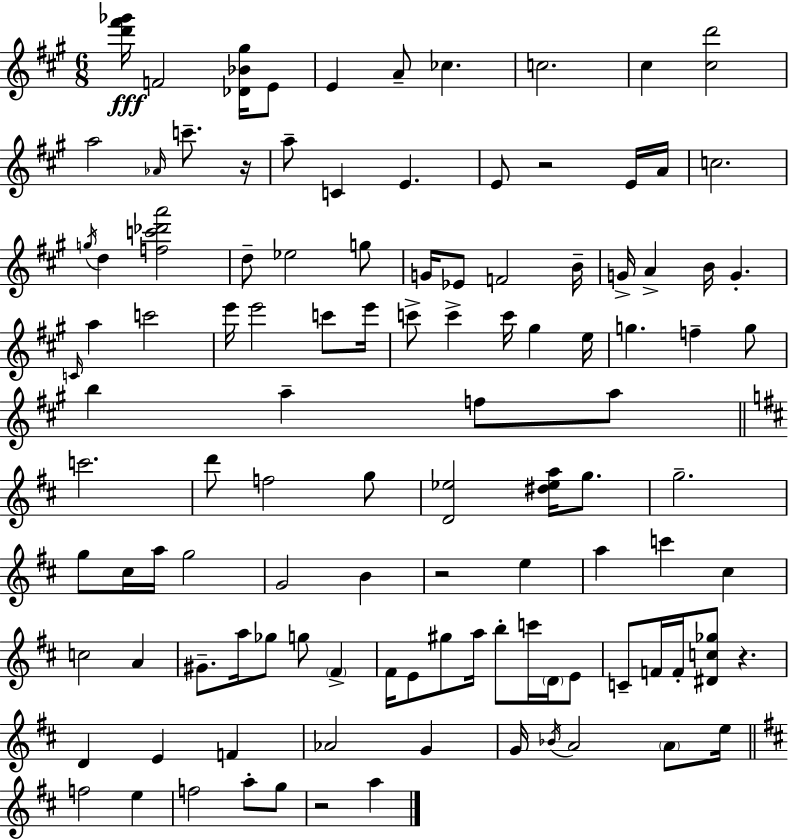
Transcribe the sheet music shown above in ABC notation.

X:1
T:
M:6/8
L:1/8
K:A
!fff![d'f'_g']/2 =F4 [_D_B^g]/2 E | E2 !tenuto!A _c3 | =c6 | c2 [cd']4 |
a4 {_A/2} !tenuto!=c'3/2 z/2 | !tenuto!a =C2 E3 | E z4 E/2 A/2 | =c6 |
{/=g/2} d2 [=f=c'_d'a']4 | !tenuto!d _e4 =g | =G/2 _E =F4 !tenuto!B/2 | !accent!=G/2 !accent!A2 B/2 .=G3 |
{=C/2} a2 =c'4 | e'/2 e'4 =c' e'/2 | !accent!=c' !accent!=c'2 =c'/2 g2 e/2 | =g3 !tenuto!=f2 =g |
b2 !tenuto!a2 =f a ||
K:D
=c'6 | d' =f4 g | [D_e]4 [^d_ea]/2 g3/2 | !tenuto!g6 |
g c/2 a/2 g4 | G4 B2 | z4 e2 | a2 =c'2 ^c2 |
=c4 A2 | !tenuto!^G3/2 a/2 _g =g !accent!F2 | F/2 E ^g a/2 .b =c'/2 D/2 E | !tenuto!=C =F/2 .=F/2 [^D=c_g] z3 |
D2 E2 =F2 | _A4 G2 | G/2 {/_B/2} A4 A e/2 ||
K:D
=f4 e2 | =f4 .a g | z4 a2 |]